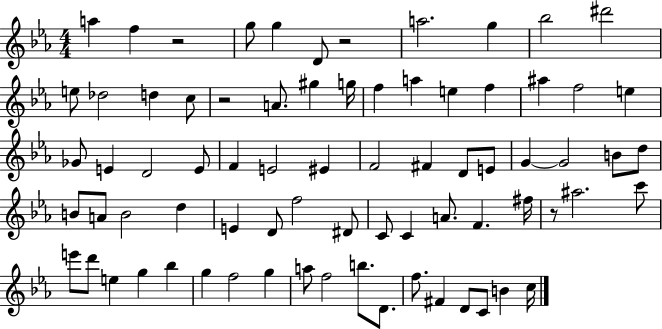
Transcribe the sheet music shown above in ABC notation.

X:1
T:
M:4/4
L:1/8
K:Eb
=a2 f2 z4 | g g2 D z4 | =a6 g2 | b4 ^d'4 |
=e _d4 =d2 c | z4 =A3/2 ^g2 =g/2 | f2 =a2 =e2 f2 | ^a2 f4 =e2 |
_G =E2 D4 =E | F2 =E4 ^E2 | F4 ^F2 D =E | G2- G4 =B d |
=B =A =B4 d2 | =E2 D f4 ^D | C C2 =A3/2 F3 ^f/2 | z ^a6 c' |
=e' d' =e2 g2 b2 | g2 f4 g2 | =a f4 =b3/2 D3/2 | f3/2 ^F2 D C =B2 c/2 |]